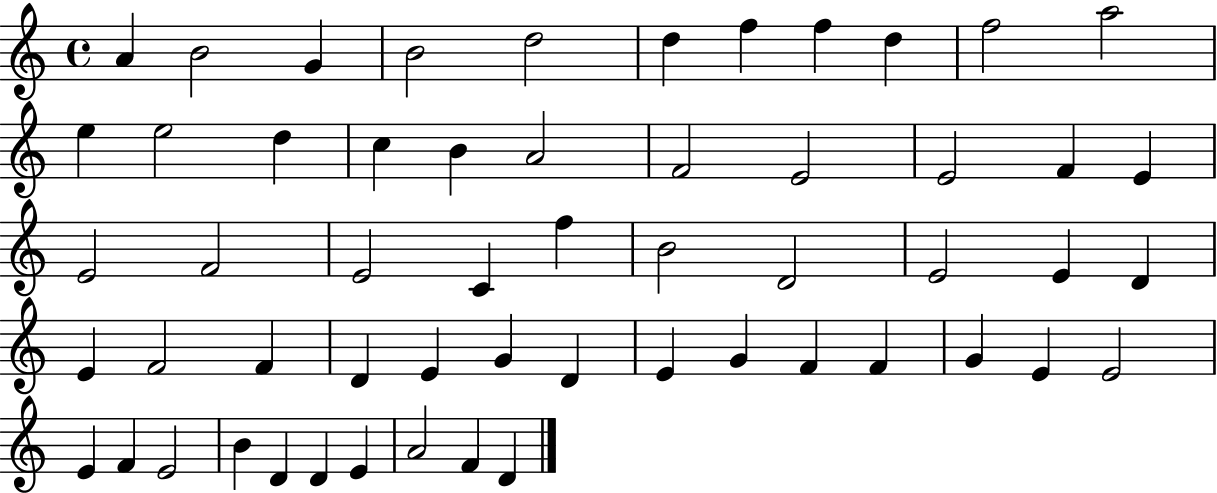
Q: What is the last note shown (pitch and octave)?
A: D4